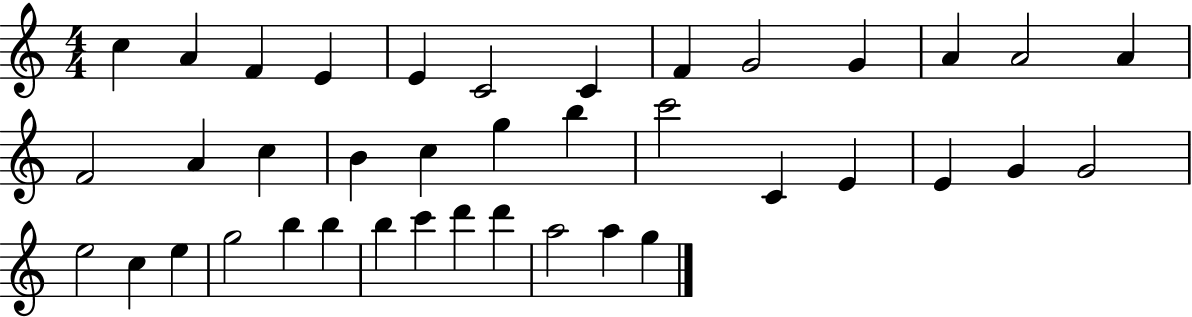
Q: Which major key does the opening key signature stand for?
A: C major